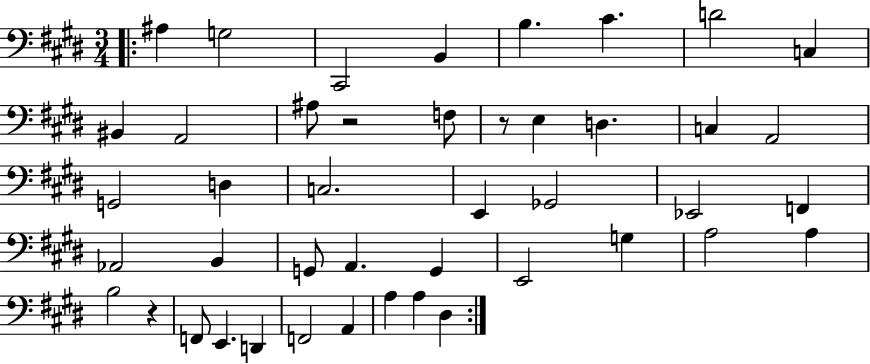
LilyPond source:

{
  \clef bass
  \numericTimeSignature
  \time 3/4
  \key e \major
  \repeat volta 2 { \bar ".|:" ais4 g2 | cis,2 b,4 | b4. cis'4. | d'2 c4 | \break bis,4 a,2 | ais8 r2 f8 | r8 e4 d4. | c4 a,2 | \break g,2 d4 | c2. | e,4 ges,2 | ees,2 f,4 | \break aes,2 b,4 | g,8 a,4. g,4 | e,2 g4 | a2 a4 | \break b2 r4 | f,8 e,4. d,4 | f,2 a,4 | a4 a4 dis4 | \break }
}